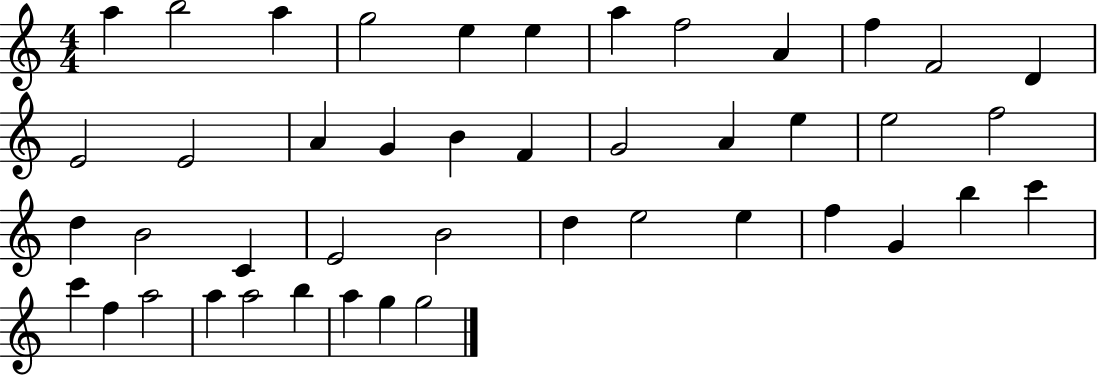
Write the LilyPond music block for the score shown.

{
  \clef treble
  \numericTimeSignature
  \time 4/4
  \key c \major
  a''4 b''2 a''4 | g''2 e''4 e''4 | a''4 f''2 a'4 | f''4 f'2 d'4 | \break e'2 e'2 | a'4 g'4 b'4 f'4 | g'2 a'4 e''4 | e''2 f''2 | \break d''4 b'2 c'4 | e'2 b'2 | d''4 e''2 e''4 | f''4 g'4 b''4 c'''4 | \break c'''4 f''4 a''2 | a''4 a''2 b''4 | a''4 g''4 g''2 | \bar "|."
}